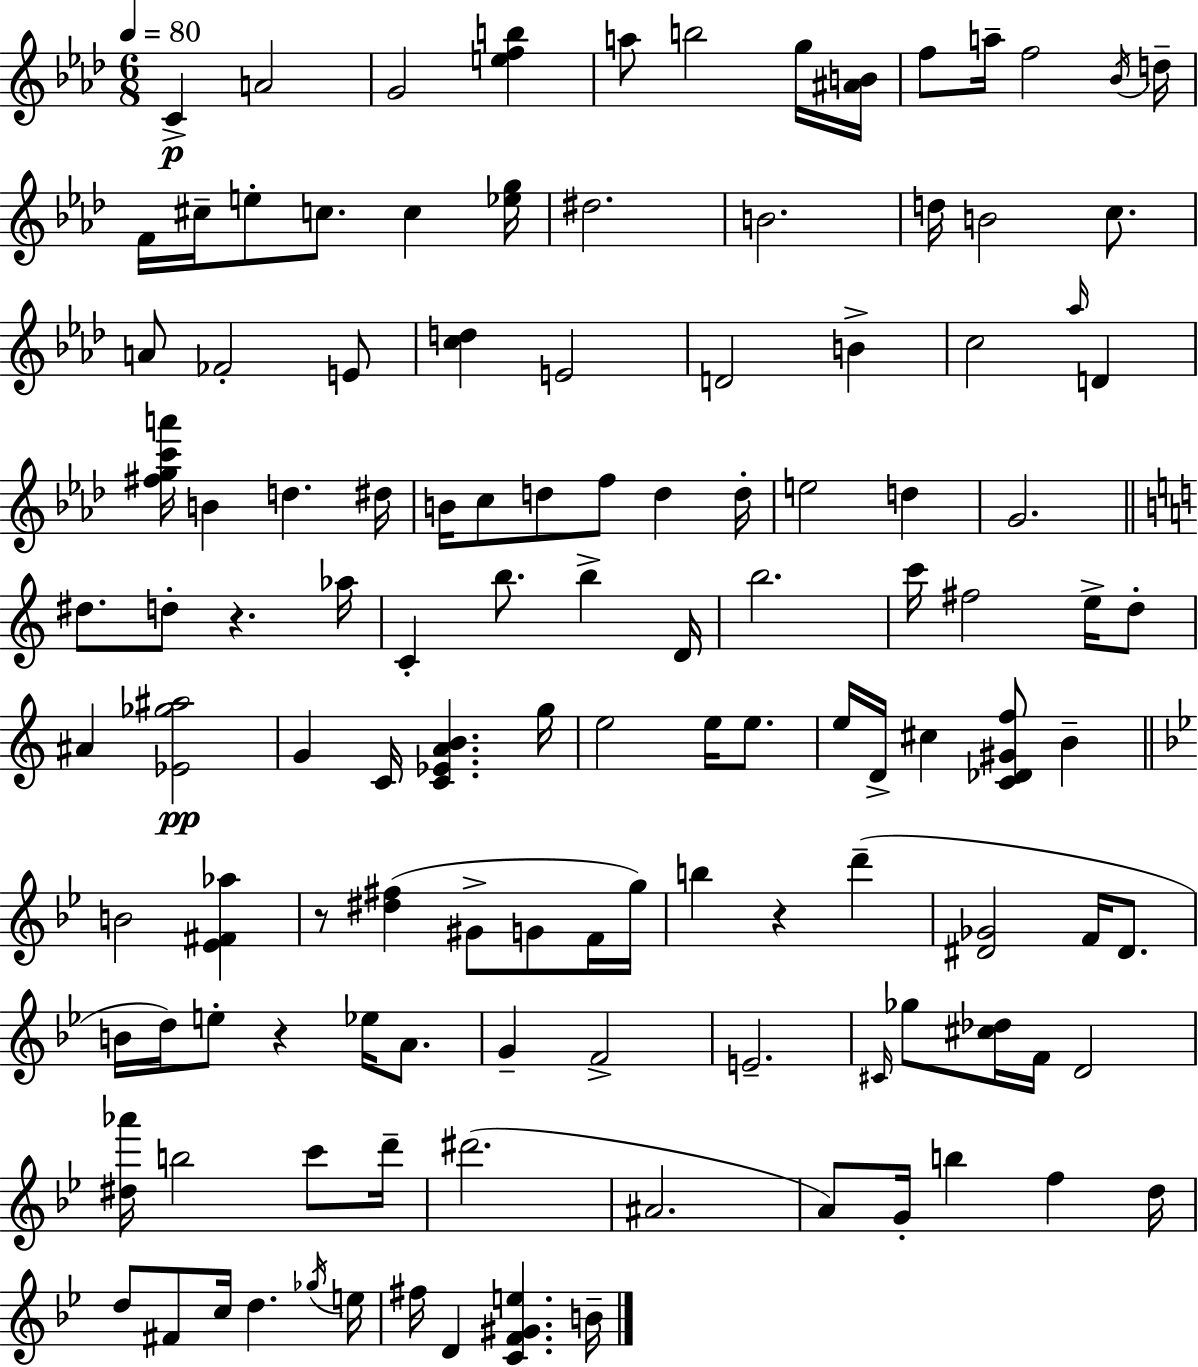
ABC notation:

X:1
T:
M:6/8
L:1/8
Q:1/4=80
K:Fm
!p!!accent!C2 =A4 | G4 [=ef=b]2 | =a =b4 g/2 [^A=B]/2 | f !tenuto!=a/2 f4 {/B/2} !tenuto!=d/2 |
F/2 !tenuto!^c/2 .=e =c3/2 =c2 [_eg]/2 | ^d6 | =B6 | =d/2 =B4 c3/2 |
=A ._F4 =E | [c=d]2 =E4 | =D4 !accent!=B2 | c4 {a/2} =D2 |
[^fgc'=a']/2 =B2 =d3 ^d/2 | =B/2 c =d f =d2 .=d/2 | =e4 =d2 | G6 ||
K:C
^d3/2 .=d z3 _a/2 | .C2 b3/2 !accent!b2 D/2 | b6 | c'/2 ^f4 !accent!e/2 .d |
^A2 !pp![_E_g^a]4 | G2 C/2 [C_EAB]3 g/2 | e4 e/2 e3/2 | e/2 !accent!D/2 ^c2 [=C_D^Gf] !tenuto!B2 ||
K:Bb
=B4 [E^F_a]2 | z ([^d^f]2 !accent!^G =G =F/2 =g/2) | =b2 z2 (!tenuto!d'2 | [^D_G]4 F/2 ^D3/2 |
=B/2 d/2) .=e z2 _e/2 A3/2 | !tenuto!G2 !accent!F4 | !tenuto!=E6 | {^C/2} _g [^c_d]/2 F/2 =D4 |
[^d_a']/2 =b4 c' !tenuto!=d'/2 | (^d'6 | ^A6 | A) .G/2 =b2 f2 d/2 |
d ^F c/2 d3 {/_g/2} =e/2 | ^f/2 D2 [C=F^G=e]3 !tenuto!=B/2 |]